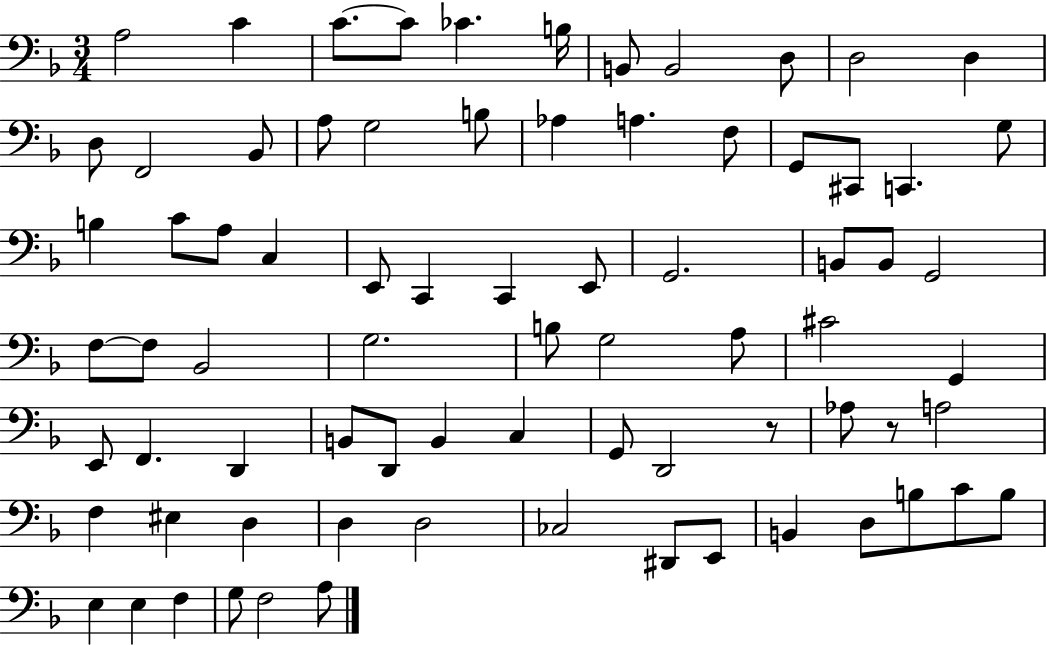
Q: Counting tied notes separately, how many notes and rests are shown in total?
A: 77